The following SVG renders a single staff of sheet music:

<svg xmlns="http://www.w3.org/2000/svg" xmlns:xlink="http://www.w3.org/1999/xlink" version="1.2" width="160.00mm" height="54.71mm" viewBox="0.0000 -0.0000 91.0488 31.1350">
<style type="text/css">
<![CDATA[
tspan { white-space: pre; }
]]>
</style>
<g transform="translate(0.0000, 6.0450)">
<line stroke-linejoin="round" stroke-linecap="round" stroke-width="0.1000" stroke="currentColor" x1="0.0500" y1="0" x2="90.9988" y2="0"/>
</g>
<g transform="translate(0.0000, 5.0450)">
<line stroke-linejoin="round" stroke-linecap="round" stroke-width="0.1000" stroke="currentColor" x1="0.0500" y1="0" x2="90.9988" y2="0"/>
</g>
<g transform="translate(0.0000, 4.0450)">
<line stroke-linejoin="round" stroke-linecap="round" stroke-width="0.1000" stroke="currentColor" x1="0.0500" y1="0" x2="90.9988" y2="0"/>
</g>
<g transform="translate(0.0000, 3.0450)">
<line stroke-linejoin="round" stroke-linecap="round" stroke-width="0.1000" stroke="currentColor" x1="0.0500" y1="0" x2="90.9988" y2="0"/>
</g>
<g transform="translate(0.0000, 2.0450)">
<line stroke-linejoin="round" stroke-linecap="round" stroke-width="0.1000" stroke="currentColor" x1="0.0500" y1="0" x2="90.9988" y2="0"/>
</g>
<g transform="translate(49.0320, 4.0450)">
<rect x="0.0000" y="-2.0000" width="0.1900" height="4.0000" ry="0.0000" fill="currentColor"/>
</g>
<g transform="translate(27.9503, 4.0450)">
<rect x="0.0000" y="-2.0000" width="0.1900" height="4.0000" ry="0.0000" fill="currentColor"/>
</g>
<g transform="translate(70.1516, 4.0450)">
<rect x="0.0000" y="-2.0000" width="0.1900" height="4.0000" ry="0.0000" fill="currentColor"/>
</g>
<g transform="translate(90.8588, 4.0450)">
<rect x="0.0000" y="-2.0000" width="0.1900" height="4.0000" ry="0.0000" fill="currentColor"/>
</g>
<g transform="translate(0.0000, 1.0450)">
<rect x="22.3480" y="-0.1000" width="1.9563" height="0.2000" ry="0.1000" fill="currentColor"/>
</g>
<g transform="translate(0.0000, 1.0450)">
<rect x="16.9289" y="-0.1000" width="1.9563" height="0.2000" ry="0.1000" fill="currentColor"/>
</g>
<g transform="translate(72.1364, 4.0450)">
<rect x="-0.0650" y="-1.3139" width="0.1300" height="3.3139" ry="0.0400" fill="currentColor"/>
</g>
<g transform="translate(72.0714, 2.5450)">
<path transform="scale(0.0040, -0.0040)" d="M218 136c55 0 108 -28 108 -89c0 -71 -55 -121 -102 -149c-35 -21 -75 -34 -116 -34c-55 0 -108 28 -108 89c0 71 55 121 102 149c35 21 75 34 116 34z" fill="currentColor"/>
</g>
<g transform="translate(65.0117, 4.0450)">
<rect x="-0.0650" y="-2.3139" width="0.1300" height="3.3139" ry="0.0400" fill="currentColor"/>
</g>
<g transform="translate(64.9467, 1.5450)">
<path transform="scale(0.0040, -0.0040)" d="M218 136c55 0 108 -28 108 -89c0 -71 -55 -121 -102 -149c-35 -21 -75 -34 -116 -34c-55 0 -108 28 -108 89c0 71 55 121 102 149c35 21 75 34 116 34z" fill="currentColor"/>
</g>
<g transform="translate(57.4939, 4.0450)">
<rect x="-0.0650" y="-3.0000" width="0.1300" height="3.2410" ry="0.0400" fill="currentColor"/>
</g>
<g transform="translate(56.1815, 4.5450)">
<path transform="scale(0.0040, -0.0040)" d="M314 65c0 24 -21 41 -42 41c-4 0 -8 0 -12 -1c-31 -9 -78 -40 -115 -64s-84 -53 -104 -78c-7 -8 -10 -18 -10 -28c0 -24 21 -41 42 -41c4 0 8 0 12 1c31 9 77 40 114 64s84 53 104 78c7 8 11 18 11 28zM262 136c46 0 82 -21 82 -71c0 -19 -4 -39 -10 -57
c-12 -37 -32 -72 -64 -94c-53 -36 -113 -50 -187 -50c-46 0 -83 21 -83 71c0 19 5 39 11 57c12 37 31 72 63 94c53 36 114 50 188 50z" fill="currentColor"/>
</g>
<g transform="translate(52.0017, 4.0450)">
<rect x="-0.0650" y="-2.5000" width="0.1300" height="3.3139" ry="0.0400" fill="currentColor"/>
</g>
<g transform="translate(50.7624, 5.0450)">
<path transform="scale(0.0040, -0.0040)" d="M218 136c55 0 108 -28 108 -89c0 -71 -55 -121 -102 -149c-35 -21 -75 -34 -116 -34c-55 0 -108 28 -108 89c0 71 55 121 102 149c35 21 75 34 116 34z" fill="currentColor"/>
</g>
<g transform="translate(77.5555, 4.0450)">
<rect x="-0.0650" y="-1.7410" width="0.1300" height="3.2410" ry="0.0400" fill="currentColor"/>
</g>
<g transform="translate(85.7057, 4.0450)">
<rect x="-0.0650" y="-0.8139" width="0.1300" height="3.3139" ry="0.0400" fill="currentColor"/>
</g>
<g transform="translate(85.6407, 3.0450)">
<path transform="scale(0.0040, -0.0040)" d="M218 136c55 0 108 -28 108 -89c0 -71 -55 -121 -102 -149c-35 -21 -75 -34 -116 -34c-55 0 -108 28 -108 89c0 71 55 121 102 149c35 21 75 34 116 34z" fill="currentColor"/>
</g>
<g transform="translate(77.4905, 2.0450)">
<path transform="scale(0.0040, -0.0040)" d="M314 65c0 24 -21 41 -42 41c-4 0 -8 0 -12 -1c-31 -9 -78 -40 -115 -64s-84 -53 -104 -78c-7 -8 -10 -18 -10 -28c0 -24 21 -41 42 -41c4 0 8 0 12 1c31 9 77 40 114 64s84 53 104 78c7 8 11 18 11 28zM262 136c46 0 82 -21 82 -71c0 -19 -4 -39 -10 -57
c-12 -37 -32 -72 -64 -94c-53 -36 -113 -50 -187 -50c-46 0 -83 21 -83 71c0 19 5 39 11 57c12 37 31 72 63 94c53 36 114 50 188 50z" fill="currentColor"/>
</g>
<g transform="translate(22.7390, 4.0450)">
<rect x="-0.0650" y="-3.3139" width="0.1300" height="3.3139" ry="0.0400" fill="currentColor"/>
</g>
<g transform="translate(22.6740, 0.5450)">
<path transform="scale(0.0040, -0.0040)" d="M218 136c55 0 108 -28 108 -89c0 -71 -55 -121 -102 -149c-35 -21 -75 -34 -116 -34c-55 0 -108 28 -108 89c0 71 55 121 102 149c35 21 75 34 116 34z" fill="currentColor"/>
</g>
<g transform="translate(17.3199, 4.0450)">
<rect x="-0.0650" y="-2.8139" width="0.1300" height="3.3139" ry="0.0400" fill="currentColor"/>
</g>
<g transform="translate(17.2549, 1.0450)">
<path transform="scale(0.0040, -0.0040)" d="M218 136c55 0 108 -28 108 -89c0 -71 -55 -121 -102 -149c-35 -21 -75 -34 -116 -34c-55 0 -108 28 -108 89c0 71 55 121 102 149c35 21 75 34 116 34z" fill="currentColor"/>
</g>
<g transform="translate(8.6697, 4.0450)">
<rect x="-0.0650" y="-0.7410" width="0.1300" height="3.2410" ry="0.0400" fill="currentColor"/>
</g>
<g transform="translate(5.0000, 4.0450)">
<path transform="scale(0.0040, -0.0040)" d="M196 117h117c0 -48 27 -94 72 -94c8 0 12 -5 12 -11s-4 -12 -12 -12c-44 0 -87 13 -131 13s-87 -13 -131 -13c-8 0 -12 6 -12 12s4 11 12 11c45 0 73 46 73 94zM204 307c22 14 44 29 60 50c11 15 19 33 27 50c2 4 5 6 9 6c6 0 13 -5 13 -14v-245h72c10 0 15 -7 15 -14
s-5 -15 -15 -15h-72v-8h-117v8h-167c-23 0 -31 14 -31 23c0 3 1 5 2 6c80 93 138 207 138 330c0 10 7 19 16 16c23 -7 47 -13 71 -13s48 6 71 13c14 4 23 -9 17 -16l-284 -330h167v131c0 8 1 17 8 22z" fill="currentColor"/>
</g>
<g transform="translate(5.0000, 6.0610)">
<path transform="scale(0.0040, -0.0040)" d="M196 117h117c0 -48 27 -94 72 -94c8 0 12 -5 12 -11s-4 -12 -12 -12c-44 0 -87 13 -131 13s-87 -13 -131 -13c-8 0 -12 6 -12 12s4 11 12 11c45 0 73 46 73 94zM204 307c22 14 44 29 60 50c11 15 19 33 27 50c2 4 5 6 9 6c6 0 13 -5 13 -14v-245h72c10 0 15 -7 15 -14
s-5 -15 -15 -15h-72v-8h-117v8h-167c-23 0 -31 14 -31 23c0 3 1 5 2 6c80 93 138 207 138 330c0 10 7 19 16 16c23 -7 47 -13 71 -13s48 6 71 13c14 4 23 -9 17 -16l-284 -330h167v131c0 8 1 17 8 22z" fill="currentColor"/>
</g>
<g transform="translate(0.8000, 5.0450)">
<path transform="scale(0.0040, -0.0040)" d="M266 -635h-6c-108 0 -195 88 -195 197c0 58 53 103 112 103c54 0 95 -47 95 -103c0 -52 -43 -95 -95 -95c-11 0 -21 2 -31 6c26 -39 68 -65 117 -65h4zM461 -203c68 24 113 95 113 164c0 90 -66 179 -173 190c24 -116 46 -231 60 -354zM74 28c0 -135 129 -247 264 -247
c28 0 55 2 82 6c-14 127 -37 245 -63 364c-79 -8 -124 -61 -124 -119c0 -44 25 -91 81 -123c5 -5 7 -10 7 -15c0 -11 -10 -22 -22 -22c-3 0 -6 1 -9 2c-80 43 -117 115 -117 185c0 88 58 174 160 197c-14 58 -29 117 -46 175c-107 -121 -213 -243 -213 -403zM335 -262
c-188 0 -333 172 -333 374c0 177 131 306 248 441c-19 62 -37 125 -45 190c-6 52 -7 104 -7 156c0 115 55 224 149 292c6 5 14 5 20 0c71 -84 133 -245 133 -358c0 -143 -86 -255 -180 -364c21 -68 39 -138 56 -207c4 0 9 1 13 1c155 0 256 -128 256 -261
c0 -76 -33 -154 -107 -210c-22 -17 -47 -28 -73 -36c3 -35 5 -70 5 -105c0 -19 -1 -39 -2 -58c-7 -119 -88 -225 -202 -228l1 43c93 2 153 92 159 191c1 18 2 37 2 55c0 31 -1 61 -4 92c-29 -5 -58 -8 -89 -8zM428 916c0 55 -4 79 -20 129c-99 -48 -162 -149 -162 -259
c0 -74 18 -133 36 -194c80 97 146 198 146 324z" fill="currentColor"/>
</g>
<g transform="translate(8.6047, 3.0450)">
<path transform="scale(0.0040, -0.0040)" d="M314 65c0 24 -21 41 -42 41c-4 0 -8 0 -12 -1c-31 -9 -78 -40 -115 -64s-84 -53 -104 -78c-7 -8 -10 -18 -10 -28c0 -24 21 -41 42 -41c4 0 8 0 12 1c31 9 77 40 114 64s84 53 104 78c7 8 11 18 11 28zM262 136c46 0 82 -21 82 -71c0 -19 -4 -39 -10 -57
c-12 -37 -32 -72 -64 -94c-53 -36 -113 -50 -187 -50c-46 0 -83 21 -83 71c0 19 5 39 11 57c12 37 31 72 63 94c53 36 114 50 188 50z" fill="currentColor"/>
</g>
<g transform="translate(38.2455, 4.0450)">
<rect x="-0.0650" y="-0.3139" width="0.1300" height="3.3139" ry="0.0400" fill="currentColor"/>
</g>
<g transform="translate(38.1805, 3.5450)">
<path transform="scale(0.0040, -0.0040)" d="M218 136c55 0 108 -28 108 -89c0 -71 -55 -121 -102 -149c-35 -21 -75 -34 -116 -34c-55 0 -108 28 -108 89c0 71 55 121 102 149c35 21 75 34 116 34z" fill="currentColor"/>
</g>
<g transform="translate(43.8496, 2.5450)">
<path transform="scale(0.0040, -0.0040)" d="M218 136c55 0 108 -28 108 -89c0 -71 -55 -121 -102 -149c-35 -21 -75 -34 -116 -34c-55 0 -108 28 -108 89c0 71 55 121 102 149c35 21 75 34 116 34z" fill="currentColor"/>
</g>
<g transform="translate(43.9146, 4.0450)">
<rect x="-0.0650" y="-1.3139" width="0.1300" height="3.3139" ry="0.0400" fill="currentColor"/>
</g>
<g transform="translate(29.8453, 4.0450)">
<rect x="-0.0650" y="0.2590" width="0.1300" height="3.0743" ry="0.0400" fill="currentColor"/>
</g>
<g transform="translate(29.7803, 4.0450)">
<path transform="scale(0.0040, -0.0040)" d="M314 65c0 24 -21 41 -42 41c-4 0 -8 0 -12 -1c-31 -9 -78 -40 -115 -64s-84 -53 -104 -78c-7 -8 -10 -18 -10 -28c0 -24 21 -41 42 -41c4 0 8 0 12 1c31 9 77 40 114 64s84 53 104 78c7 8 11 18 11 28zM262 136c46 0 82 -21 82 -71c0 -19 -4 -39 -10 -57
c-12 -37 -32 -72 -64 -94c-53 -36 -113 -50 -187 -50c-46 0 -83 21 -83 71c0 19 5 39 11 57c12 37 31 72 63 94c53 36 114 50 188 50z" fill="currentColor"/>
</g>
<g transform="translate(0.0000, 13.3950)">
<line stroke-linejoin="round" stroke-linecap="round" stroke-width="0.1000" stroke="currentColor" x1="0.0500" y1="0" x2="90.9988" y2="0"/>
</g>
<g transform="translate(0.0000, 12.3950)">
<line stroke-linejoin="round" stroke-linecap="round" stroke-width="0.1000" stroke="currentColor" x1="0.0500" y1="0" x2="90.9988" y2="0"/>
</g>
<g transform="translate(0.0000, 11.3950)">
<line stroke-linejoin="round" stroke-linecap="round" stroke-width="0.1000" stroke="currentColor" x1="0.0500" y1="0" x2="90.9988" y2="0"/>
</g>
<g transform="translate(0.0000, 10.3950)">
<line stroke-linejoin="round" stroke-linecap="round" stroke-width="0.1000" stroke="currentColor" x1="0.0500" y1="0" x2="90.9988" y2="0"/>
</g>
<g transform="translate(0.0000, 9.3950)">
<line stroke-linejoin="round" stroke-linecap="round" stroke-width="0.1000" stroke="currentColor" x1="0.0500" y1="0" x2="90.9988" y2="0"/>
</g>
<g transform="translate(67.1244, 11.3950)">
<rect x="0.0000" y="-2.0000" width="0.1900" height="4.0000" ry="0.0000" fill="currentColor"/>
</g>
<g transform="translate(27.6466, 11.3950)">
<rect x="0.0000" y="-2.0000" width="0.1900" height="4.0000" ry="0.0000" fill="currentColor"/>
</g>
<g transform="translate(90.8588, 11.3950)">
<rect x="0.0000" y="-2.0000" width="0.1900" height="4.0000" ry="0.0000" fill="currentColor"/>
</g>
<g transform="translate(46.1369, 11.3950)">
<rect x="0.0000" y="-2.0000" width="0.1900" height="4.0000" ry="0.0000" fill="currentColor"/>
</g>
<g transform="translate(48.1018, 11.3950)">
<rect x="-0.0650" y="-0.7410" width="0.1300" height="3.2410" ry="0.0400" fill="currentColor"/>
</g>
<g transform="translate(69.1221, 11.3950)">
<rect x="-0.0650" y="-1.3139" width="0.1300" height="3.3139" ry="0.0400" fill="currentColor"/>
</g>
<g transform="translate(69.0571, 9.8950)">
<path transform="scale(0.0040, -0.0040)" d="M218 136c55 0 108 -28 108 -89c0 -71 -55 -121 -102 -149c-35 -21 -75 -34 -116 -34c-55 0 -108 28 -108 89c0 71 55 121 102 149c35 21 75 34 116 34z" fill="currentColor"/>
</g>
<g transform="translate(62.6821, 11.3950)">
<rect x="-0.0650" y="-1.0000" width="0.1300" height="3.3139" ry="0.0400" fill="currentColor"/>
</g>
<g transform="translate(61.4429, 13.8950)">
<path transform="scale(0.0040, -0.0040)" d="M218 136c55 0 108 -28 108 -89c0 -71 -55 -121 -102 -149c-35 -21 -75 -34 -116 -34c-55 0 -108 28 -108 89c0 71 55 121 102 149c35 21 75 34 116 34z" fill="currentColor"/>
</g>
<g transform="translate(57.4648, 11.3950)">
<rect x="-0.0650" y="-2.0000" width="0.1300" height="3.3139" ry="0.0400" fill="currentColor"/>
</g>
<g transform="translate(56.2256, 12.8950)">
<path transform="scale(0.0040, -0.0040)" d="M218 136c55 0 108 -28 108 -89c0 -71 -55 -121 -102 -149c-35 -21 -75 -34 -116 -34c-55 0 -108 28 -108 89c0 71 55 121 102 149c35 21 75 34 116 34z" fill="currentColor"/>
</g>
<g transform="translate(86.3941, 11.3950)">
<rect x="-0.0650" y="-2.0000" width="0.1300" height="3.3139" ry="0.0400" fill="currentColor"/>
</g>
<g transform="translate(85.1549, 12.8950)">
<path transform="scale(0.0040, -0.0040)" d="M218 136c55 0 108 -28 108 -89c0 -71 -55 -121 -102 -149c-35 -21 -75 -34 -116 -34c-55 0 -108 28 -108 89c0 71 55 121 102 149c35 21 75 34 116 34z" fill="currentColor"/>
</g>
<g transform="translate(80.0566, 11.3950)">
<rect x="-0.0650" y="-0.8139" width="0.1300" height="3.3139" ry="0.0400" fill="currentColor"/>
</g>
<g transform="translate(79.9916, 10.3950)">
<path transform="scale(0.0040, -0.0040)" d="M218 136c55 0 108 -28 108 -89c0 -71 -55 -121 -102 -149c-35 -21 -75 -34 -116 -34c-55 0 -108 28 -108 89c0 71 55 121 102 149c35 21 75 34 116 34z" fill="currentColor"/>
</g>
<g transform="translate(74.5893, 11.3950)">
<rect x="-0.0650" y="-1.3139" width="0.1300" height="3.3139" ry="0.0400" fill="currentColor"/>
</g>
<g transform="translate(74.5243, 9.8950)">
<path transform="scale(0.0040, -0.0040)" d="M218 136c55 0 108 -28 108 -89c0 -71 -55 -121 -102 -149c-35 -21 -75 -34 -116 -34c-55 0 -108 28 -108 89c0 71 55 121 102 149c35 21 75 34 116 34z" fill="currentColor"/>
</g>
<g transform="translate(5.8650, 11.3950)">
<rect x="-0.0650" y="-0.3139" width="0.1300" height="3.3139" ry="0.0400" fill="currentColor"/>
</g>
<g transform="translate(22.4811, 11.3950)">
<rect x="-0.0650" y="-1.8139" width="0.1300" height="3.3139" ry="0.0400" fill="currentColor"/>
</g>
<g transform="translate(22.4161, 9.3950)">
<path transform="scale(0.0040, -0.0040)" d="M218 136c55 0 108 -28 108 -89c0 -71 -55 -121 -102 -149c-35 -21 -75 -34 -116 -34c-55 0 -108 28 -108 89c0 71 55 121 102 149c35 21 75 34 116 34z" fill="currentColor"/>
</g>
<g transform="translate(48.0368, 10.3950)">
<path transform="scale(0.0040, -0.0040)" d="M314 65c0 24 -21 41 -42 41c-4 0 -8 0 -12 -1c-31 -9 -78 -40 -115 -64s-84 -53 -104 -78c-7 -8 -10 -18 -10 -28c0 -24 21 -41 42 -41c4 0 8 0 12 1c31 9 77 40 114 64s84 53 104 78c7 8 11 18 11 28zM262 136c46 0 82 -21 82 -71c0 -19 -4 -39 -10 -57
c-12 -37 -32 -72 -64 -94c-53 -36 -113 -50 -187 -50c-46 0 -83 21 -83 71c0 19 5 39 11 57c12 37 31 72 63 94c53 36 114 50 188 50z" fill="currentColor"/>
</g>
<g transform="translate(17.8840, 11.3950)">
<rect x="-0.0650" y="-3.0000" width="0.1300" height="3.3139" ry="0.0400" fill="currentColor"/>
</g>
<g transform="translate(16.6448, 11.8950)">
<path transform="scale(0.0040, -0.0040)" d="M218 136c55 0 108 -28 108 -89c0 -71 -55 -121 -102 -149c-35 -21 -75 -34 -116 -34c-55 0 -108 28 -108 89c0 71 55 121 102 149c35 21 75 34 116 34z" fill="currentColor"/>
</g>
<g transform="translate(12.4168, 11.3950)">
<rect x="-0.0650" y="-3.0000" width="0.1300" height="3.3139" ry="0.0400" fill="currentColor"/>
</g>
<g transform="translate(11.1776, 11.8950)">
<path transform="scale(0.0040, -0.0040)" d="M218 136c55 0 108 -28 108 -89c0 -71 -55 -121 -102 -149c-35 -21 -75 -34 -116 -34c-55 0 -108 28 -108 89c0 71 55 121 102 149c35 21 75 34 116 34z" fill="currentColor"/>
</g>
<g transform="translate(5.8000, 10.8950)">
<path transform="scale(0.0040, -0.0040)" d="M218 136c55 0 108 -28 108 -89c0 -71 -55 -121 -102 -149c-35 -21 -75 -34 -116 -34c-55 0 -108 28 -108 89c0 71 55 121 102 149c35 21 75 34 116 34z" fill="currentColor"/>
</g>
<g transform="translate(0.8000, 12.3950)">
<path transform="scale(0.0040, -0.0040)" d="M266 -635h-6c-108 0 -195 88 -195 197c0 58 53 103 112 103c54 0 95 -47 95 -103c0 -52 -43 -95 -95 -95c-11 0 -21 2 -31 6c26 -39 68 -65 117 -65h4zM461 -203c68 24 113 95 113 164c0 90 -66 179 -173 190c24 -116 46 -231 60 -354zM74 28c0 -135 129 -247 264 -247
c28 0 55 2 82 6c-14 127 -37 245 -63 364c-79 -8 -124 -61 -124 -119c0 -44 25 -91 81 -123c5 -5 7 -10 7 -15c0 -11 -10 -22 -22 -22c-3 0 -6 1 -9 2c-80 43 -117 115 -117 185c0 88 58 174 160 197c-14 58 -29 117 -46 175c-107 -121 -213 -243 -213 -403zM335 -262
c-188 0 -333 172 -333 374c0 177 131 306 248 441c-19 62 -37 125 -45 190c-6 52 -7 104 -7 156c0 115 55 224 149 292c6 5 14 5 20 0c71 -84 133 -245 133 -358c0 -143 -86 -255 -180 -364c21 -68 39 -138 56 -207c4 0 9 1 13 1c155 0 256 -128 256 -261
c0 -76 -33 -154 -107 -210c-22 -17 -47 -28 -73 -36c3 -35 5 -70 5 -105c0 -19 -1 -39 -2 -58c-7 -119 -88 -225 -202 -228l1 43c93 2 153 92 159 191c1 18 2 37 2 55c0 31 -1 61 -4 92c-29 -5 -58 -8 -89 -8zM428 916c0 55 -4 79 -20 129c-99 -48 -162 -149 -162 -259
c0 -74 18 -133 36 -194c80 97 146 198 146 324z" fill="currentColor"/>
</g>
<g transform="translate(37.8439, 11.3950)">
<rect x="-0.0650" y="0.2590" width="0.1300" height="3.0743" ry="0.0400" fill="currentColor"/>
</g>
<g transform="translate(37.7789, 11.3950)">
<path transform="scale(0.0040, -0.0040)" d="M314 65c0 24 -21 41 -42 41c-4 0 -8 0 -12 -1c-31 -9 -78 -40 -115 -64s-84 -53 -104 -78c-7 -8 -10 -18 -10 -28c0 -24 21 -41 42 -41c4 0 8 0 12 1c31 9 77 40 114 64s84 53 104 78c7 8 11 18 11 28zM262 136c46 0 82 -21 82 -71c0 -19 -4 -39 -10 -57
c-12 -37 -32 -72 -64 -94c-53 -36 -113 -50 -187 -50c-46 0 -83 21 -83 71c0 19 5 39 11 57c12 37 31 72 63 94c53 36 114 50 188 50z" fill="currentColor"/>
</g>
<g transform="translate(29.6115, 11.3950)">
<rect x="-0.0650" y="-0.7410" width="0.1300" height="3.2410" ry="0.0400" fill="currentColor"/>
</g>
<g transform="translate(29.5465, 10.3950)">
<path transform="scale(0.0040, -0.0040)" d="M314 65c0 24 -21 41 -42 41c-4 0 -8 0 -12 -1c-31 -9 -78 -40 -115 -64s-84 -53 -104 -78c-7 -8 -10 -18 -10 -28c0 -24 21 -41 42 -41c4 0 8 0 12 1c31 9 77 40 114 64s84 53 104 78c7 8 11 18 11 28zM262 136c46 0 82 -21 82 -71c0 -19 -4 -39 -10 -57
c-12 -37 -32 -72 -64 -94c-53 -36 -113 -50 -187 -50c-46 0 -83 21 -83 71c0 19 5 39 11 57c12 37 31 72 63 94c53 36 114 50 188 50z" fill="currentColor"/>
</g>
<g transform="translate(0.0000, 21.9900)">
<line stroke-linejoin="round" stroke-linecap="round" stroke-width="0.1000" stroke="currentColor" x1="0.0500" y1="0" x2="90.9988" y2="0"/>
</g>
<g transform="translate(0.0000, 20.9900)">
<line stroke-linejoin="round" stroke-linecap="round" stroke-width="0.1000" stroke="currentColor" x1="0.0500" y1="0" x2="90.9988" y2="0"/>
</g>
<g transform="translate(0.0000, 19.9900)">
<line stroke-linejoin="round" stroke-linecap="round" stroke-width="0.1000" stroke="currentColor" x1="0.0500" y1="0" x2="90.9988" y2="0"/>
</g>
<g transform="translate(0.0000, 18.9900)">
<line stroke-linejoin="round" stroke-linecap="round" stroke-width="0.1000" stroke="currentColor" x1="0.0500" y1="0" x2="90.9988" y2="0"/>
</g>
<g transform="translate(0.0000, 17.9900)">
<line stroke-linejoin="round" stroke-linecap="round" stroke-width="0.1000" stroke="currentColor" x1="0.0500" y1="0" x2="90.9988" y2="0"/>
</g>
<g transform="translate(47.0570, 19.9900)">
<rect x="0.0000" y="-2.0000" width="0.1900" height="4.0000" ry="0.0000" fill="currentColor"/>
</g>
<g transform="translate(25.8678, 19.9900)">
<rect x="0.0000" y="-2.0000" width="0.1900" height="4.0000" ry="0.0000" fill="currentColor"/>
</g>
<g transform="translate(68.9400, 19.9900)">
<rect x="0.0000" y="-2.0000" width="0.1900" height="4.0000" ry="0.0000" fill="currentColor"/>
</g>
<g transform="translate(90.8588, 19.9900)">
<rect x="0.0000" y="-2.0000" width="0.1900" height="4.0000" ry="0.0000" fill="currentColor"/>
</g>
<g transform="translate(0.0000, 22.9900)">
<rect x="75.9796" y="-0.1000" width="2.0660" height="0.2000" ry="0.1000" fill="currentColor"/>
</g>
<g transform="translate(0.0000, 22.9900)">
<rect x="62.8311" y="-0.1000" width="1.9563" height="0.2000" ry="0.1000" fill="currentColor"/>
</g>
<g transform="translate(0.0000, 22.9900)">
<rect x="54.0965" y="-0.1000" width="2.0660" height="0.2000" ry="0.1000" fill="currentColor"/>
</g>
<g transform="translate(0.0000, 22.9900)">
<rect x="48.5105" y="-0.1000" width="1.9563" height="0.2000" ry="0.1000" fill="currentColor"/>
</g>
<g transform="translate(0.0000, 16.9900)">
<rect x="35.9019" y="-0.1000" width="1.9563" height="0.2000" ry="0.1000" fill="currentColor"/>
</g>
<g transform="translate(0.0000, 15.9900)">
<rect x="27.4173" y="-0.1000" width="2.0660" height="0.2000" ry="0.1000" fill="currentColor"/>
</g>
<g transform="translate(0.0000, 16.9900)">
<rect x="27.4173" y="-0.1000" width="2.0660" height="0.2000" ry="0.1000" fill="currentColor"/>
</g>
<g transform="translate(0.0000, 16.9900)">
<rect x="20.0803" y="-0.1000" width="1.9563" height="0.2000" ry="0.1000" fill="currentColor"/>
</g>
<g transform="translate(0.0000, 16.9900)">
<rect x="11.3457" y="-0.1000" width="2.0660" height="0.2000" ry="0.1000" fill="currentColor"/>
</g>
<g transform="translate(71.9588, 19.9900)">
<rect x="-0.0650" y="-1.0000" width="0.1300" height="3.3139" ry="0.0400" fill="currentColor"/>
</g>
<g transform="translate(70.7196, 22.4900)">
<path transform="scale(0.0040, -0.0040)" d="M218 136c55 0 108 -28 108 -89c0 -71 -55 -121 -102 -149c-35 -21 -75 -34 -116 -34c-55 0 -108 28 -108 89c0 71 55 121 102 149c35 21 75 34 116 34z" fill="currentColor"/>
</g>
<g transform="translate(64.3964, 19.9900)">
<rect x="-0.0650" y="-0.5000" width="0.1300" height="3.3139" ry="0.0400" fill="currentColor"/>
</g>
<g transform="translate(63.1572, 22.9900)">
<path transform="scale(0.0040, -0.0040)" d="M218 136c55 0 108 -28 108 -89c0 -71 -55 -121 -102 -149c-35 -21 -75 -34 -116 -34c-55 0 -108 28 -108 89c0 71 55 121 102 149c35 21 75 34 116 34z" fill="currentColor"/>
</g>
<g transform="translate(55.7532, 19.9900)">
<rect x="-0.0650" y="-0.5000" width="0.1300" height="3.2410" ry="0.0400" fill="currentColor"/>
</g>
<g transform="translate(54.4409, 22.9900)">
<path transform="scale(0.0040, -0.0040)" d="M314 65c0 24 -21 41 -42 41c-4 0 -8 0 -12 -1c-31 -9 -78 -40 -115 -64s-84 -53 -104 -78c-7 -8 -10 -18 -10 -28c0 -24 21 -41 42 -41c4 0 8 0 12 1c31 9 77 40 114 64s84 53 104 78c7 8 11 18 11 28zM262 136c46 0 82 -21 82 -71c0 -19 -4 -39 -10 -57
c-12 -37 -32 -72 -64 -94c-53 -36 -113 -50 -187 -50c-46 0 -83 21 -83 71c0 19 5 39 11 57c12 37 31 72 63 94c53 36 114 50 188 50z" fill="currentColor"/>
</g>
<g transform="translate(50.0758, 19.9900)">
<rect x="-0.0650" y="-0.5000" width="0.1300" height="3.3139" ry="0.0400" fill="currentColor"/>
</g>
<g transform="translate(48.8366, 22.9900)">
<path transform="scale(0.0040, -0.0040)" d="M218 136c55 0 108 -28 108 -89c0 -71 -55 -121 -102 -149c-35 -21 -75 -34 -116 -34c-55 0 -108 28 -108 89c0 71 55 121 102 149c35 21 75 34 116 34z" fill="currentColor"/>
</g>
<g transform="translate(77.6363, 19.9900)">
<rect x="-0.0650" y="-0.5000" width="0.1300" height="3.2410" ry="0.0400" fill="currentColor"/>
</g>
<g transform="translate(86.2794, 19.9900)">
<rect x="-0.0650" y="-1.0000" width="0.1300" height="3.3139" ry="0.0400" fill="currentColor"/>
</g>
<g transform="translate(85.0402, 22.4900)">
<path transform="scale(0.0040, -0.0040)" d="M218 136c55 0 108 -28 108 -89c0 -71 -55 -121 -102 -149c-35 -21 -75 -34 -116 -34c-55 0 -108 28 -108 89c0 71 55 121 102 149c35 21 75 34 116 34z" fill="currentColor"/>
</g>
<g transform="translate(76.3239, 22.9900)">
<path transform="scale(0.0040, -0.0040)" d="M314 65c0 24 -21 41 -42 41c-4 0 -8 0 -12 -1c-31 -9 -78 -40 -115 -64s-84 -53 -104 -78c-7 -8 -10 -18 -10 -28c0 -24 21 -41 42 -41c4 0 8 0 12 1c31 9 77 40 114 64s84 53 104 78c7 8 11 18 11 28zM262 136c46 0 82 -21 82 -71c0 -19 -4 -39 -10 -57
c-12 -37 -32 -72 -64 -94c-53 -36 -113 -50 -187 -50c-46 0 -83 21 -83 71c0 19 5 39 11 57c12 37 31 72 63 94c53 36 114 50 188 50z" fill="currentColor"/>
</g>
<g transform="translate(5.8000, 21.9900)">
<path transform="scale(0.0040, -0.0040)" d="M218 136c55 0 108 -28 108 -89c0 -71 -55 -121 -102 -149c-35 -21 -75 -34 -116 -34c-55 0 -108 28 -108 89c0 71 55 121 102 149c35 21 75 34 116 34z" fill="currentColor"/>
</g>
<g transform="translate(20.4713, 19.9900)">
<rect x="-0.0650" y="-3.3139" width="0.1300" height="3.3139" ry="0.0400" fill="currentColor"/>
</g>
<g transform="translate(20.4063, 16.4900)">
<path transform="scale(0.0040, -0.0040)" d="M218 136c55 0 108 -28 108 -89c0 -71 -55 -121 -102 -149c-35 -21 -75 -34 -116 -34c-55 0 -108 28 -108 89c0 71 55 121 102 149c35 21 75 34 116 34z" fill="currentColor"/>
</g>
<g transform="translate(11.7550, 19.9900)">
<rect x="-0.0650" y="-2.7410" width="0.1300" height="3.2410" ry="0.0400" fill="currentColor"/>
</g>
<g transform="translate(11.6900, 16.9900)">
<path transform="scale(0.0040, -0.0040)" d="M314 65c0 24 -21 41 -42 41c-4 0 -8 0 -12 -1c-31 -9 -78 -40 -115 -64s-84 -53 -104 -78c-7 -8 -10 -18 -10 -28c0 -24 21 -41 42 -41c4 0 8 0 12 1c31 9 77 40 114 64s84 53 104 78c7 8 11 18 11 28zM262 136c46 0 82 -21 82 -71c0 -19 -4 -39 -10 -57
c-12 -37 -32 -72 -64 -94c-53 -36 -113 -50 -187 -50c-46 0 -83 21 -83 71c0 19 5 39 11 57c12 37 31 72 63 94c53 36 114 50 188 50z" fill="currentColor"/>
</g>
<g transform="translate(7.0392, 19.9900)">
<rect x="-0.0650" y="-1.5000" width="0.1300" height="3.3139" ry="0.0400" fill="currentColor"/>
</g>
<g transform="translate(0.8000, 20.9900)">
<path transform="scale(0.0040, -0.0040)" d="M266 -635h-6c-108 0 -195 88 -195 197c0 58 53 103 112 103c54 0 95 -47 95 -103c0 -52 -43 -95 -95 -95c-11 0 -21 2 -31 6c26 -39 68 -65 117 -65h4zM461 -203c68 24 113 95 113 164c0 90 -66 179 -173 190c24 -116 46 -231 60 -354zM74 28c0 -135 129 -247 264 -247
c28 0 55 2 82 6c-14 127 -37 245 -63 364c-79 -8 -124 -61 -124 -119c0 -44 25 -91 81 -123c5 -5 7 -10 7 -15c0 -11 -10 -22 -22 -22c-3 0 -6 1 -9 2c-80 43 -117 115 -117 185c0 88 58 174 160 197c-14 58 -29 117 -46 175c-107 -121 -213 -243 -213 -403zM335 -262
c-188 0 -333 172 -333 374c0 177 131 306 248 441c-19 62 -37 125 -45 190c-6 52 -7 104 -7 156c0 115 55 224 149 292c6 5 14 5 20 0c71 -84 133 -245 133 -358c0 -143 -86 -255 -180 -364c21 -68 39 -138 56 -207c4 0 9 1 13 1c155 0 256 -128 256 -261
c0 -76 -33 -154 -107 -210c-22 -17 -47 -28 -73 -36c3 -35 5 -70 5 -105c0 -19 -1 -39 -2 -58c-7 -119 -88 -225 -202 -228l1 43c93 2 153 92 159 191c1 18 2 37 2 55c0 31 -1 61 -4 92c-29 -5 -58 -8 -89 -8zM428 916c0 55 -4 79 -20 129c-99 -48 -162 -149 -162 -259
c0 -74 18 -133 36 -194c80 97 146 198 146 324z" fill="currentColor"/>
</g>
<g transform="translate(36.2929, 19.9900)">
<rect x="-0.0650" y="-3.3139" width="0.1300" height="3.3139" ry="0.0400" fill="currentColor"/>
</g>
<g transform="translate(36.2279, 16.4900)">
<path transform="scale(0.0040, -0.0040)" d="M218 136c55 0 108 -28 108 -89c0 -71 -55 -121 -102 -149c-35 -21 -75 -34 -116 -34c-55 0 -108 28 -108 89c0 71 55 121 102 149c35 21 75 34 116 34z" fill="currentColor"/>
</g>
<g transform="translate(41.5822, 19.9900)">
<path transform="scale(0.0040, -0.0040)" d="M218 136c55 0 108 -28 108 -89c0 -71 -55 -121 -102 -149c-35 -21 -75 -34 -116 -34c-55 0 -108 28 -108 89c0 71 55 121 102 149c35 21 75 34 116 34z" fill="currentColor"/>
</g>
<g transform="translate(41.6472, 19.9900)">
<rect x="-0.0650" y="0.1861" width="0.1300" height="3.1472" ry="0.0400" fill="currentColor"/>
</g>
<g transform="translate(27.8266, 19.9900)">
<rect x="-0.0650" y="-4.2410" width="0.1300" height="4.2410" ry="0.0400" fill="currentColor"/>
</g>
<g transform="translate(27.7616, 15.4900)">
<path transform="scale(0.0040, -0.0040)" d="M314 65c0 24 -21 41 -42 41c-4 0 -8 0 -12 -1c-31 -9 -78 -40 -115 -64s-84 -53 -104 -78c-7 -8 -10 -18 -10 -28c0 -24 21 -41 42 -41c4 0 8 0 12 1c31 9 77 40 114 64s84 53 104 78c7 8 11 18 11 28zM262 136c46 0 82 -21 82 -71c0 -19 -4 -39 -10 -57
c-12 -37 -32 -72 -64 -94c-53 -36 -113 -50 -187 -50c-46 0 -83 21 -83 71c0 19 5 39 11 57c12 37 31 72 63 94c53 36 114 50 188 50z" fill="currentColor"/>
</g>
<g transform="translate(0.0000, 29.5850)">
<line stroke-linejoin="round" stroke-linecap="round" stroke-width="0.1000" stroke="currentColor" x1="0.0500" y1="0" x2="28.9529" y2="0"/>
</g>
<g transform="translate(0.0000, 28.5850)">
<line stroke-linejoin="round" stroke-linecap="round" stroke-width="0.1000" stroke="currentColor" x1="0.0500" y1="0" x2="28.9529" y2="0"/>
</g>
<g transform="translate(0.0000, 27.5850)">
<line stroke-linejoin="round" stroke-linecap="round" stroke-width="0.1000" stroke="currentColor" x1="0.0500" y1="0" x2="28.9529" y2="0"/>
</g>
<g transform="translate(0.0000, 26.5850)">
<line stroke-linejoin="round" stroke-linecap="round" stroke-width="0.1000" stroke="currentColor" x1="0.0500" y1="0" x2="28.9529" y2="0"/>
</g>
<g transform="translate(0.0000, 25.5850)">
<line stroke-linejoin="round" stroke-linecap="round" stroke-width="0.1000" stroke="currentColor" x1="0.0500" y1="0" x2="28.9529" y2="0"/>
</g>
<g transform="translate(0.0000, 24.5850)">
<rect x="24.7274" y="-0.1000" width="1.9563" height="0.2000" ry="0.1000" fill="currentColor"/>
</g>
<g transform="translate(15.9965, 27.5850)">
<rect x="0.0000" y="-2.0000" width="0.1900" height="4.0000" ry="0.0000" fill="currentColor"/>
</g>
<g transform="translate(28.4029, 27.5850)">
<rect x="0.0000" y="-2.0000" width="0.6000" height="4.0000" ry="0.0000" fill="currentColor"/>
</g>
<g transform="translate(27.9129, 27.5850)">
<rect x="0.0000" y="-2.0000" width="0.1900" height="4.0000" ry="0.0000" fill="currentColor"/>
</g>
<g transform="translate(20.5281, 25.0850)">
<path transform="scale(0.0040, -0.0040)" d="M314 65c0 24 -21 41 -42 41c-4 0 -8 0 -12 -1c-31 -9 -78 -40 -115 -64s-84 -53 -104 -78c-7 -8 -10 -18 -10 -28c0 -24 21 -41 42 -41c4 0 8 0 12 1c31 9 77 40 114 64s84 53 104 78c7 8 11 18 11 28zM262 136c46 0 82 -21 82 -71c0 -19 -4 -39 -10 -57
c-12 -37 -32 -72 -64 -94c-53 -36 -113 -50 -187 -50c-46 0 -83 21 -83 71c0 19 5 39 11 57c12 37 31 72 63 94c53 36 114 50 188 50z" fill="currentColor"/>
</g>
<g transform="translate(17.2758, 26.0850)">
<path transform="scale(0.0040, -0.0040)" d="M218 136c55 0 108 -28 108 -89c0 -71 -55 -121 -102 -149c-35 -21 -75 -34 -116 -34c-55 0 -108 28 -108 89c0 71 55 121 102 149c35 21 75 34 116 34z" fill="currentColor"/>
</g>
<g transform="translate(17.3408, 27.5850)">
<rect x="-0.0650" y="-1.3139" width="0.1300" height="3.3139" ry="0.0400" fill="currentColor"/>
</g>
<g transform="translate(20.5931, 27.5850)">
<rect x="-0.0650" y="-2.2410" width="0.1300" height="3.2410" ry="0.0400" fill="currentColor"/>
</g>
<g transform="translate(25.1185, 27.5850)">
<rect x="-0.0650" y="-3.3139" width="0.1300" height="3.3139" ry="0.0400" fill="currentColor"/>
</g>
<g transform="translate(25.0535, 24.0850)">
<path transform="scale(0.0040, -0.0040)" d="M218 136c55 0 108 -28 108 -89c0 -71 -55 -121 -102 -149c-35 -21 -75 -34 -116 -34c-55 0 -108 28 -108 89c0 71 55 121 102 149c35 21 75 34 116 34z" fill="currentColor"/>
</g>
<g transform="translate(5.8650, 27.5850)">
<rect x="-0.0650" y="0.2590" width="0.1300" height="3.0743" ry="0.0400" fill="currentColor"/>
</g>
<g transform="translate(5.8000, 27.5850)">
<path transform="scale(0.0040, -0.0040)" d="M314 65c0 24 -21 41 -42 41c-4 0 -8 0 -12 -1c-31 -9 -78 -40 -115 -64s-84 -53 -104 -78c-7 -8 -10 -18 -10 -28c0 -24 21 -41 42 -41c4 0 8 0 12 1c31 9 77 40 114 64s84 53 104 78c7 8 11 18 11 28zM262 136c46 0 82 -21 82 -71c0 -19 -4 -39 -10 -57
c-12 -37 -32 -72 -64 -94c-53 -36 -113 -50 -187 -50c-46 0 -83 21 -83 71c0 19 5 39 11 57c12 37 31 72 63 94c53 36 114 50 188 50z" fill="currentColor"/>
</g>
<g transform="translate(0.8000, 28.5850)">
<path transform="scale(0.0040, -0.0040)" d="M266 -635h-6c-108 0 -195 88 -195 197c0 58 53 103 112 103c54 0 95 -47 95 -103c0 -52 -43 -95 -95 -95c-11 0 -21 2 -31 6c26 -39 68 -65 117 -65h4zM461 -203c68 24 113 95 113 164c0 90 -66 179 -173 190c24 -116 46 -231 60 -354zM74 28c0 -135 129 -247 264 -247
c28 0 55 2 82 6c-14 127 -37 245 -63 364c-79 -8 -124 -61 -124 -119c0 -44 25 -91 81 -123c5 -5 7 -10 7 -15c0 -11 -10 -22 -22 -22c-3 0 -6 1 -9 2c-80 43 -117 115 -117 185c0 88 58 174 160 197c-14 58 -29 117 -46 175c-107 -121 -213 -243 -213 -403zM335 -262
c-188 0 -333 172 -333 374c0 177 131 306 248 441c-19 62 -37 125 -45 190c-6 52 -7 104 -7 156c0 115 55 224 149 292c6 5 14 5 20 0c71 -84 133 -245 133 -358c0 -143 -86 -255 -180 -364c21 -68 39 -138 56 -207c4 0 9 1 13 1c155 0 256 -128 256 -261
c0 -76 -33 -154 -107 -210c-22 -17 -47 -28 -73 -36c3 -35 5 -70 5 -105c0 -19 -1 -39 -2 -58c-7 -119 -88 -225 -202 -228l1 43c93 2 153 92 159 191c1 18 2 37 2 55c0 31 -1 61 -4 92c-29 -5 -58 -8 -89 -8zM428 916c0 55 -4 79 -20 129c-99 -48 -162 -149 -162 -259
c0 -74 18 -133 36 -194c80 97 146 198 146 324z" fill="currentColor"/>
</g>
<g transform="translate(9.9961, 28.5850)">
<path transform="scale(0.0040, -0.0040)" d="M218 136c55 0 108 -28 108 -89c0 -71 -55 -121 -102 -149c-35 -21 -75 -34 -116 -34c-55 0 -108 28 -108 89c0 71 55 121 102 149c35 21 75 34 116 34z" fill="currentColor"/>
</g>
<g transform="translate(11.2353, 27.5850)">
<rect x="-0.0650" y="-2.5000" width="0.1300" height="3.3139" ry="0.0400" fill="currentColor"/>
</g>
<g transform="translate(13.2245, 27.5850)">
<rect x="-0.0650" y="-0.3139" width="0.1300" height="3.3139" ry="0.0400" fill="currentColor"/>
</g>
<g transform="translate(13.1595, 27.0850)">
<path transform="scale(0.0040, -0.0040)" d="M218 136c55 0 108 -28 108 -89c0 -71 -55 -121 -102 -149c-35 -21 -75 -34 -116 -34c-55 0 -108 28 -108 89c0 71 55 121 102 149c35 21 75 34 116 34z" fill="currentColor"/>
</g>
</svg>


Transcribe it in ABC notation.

X:1
T:
M:4/4
L:1/8
K:C
d4 a2 b2 | B4 c2 e2 | G2 A4 g2 | e2 f4 d2 |
c2 A2 A2 f2 | d4 B4 | d4 F2 D2 | e2 e2 d2 F2 |
E2 a4 b2 | d'4 b2 B2 | C2 C4 C2 | D2 C4 D2 |
B4 G2 c2 | e2 g4 b2 |]